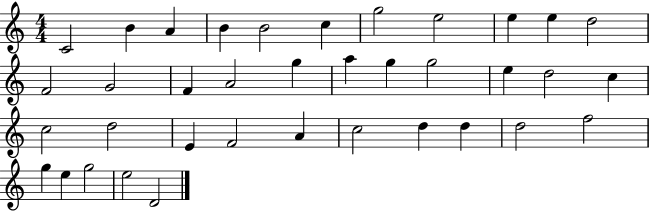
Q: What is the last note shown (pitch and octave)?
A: D4